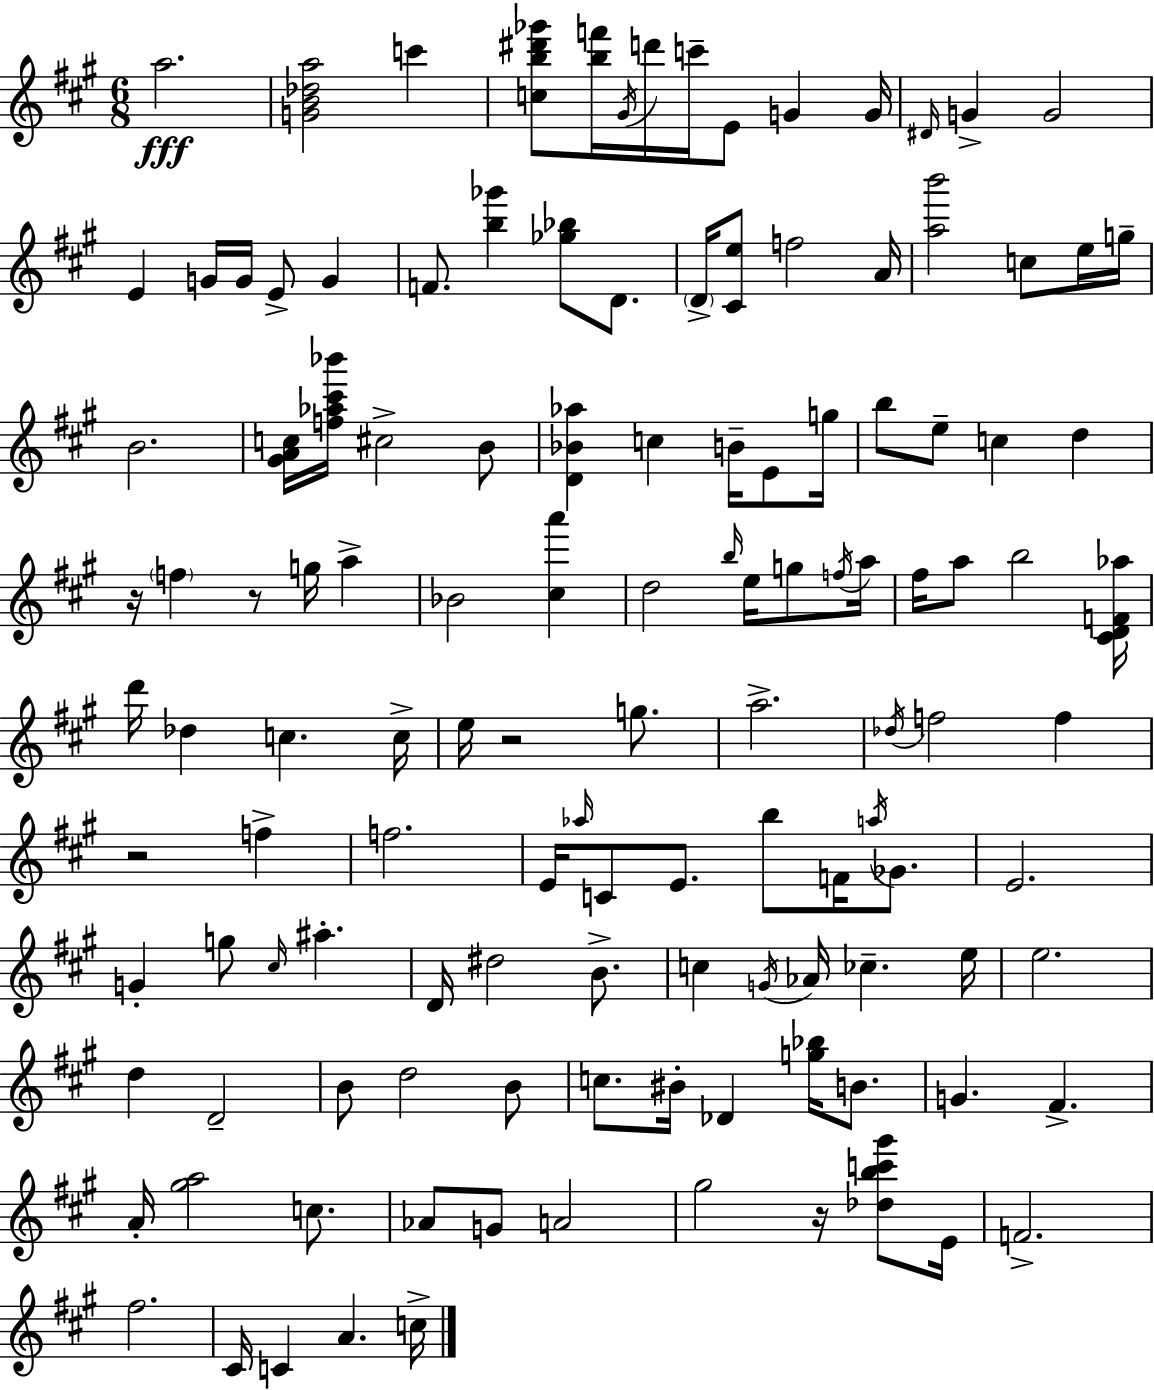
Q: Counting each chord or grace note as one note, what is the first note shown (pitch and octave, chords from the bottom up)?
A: A5